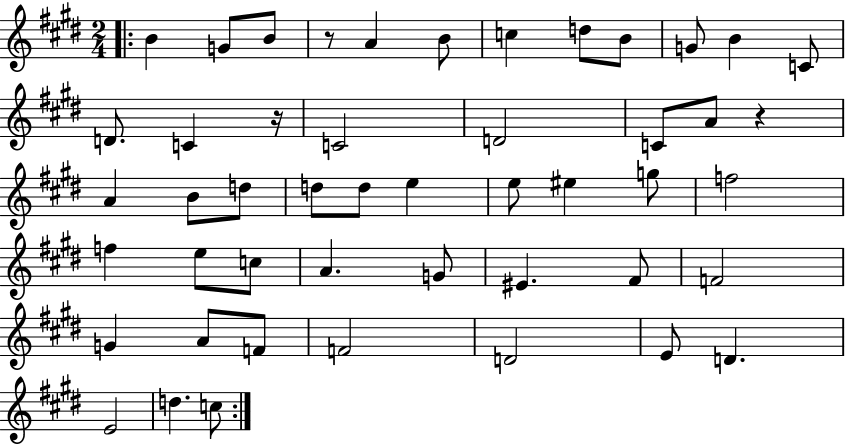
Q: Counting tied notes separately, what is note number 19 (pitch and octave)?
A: B4